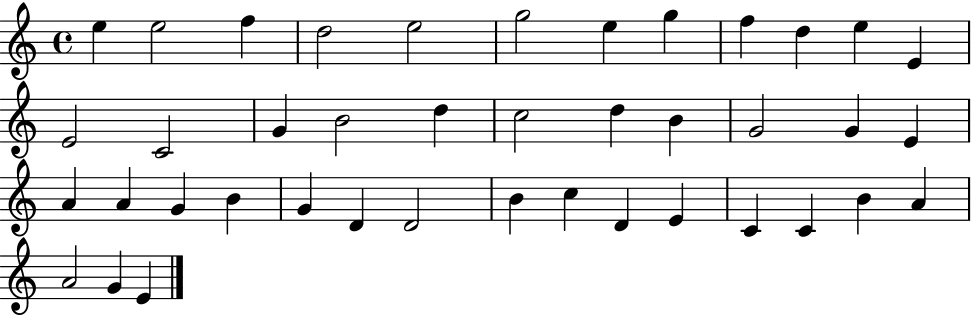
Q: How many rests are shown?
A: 0